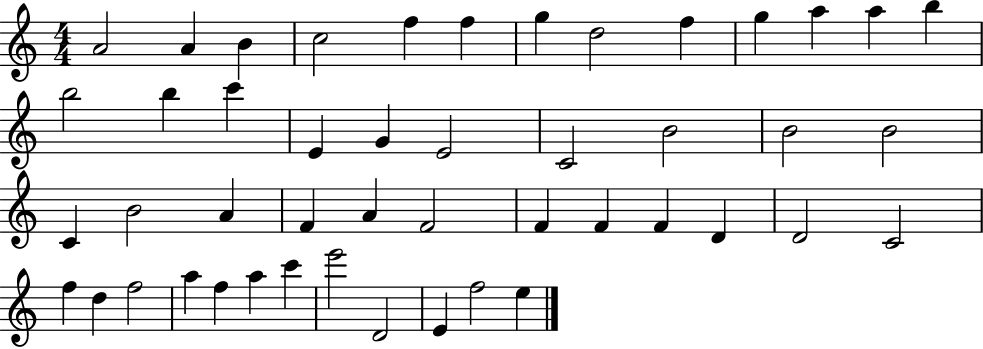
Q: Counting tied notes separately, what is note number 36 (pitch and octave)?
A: F5